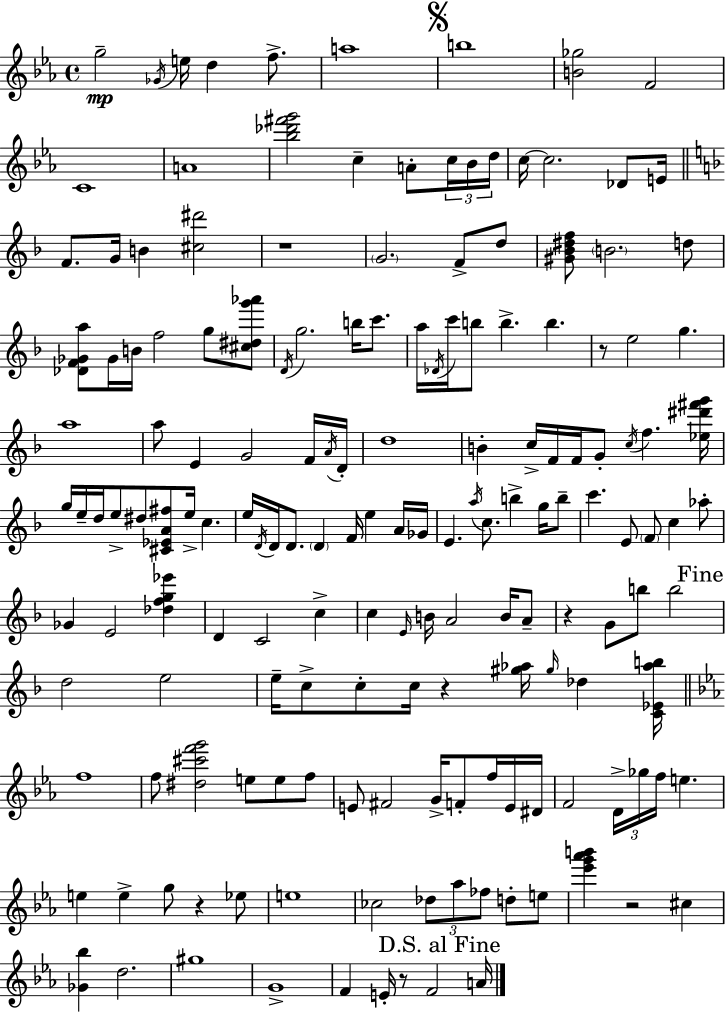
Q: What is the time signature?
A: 4/4